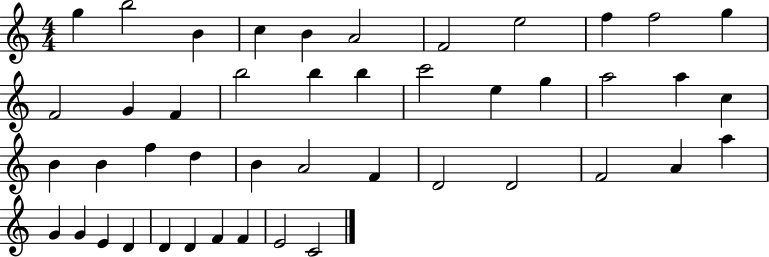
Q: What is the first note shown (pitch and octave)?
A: G5